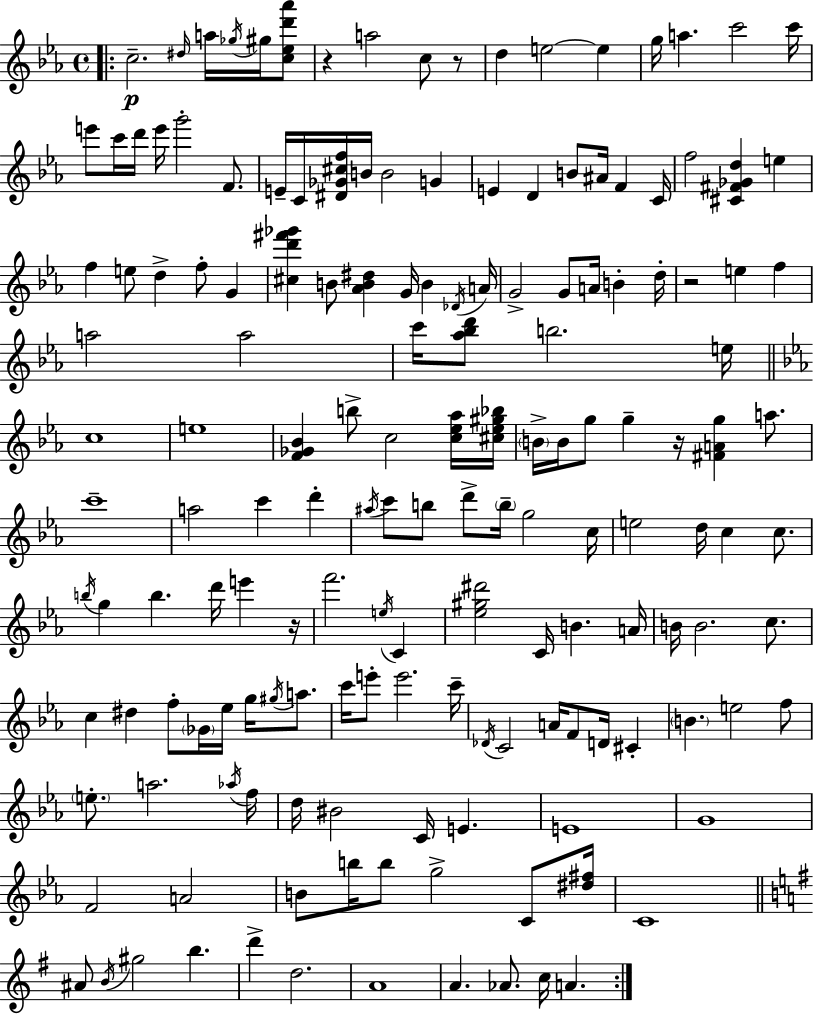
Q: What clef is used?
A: treble